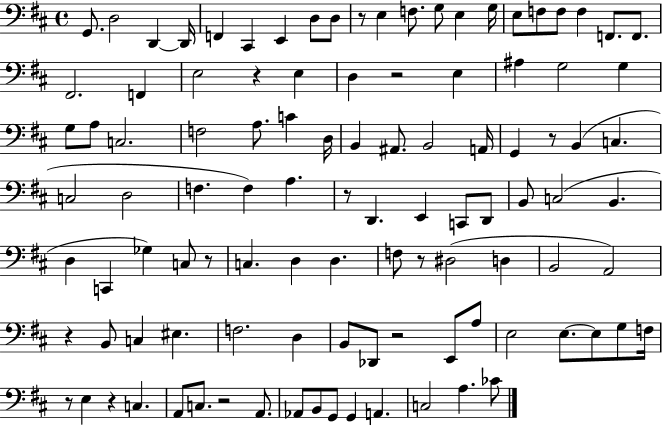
X:1
T:
M:C
L:1/8
K:D clef=bass
G,,3/2 D,4 D,,2- D,,/2 | =F,,2 C,,2 E,,2 D, D, | z E,2 =F,3/2 G, E,2 G,/2 | E, =F, =F, =F,2 =F,,3/2 =F,,3/2 |
F,,6 =F,,2 | E,4 z2 E,2 | D,2 z4 E,2 | ^A,2 G,4 G,2 |
G, A, =C,6 | =F,4 A,3/2 =C2 D,/2 | B,,2 ^A,,3/2 B,,4 =A,,/2 | G,,2 z (B,,2 =C,3 |
=C,4 D,4 | =F,3 =F,2) A,3 | z D,,3 E,,2 =C,, D,, | B,, (=C,4 B,,3 |
D,2 =C,,2 _G,2) =C, z | =C,3 D,2 D,3 | =F, z (^D,4 =D,2 | B,,4 A,,4) |
z2 B,, =C,2 ^E,3 | =F,6 D,2 | B,, _D,, z4 E,, A, | E,4 E,3/2- E, G, =F,/2 |
z E,2 z2 =C,3 | A,, =C,3/2 z4 A,,3/2 | _A,, B,, G,, G,,2 =A,,3 | =C,4 A,3 _C |]